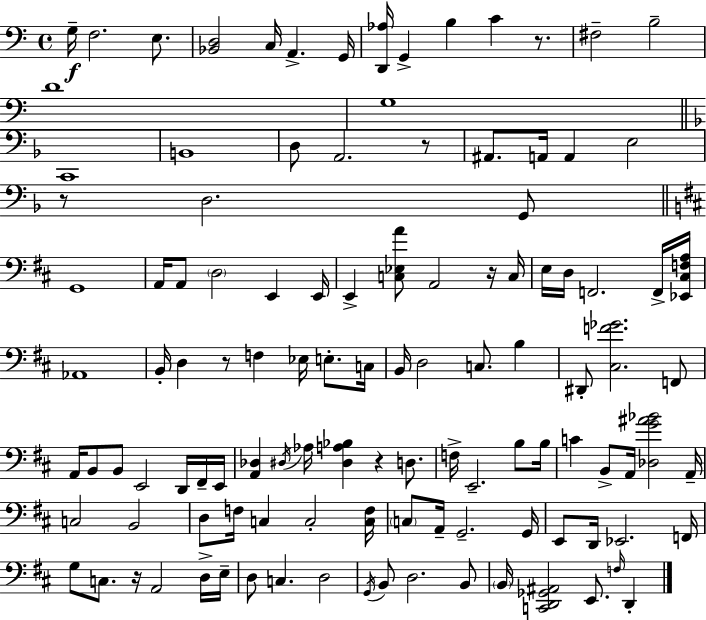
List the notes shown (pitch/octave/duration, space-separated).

G3/s F3/h. E3/e. [Bb2,D3]/h C3/s A2/q. G2/s [D2,Ab3]/s G2/q B3/q C4/q R/e. F#3/h B3/h D4/w G3/w C2/w B2/w D3/e A2/h. R/e A#2/e. A2/s A2/q E3/h R/e D3/h. G2/e G2/w A2/s A2/e D3/h E2/q E2/s E2/q [C3,Eb3,A4]/e A2/h R/s C3/s E3/s D3/s F2/h. F2/s [Eb2,C#3,F3,A3]/s Ab2/w B2/s D3/q R/e F3/q Eb3/s E3/e. C3/s B2/s D3/h C3/e. B3/q D#2/e [C#3,F4,Gb4]/h. F2/e A2/s B2/e B2/e E2/h D2/s F#2/s E2/s [A2,Db3]/q {D#3/s} Ab3/s [D#3,A3,Bb3]/q R/q D3/e. F3/s E2/h. B3/e B3/s C4/q B2/e A2/s [Db3,G4,A#4,Bb4]/h A2/s C3/h B2/h D3/e F3/s C3/q C3/h [C3,F3]/s C3/e A2/s G2/h. G2/s E2/e D2/s Eb2/h. F2/s G3/e C3/e. R/s A2/h D3/s E3/s D3/e C3/q. D3/h {G2/s} B2/e D3/h. B2/e B2/s [C2,D2,Gb2,A#2]/h E2/e. {F3/s} D2/q